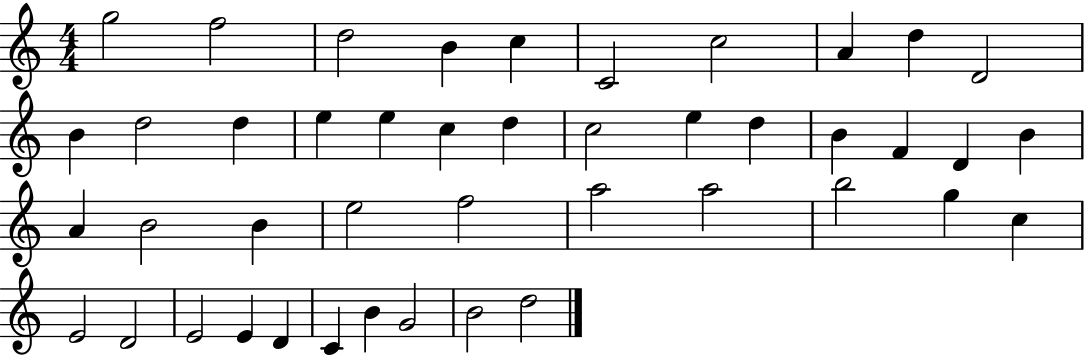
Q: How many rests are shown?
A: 0